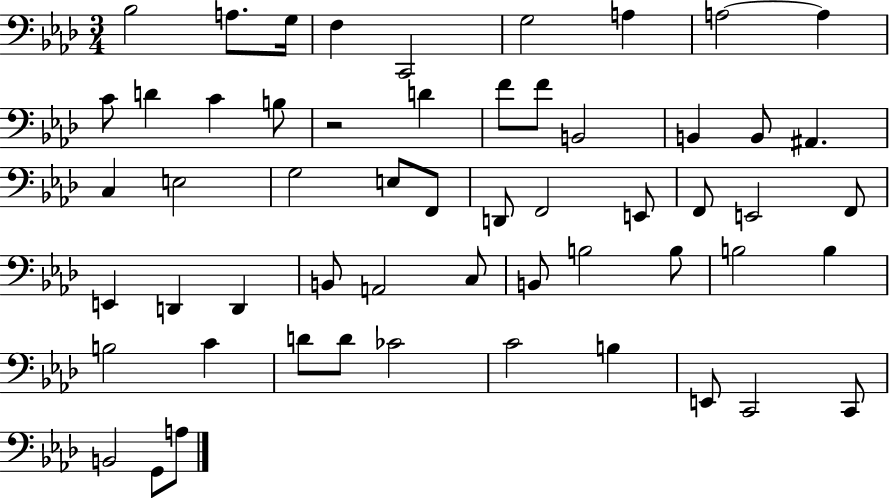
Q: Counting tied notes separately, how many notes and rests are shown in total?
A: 56